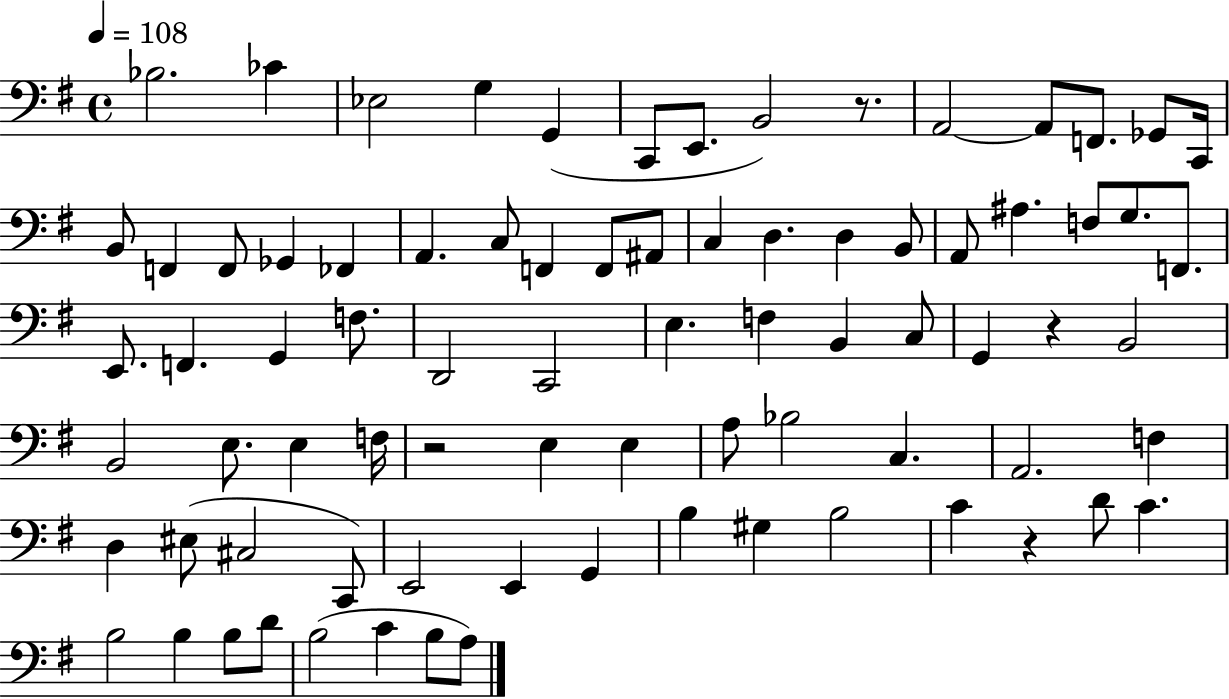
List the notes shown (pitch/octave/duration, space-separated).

Bb3/h. Cb4/q Eb3/h G3/q G2/q C2/e E2/e. B2/h R/e. A2/h A2/e F2/e. Gb2/e C2/s B2/e F2/q F2/e Gb2/q Fb2/q A2/q. C3/e F2/q F2/e A#2/e C3/q D3/q. D3/q B2/e A2/e A#3/q. F3/e G3/e. F2/e. E2/e. F2/q. G2/q F3/e. D2/h C2/h E3/q. F3/q B2/q C3/e G2/q R/q B2/h B2/h E3/e. E3/q F3/s R/h E3/q E3/q A3/e Bb3/h C3/q. A2/h. F3/q D3/q E#3/e C#3/h C2/e E2/h E2/q G2/q B3/q G#3/q B3/h C4/q R/q D4/e C4/q. B3/h B3/q B3/e D4/e B3/h C4/q B3/e A3/e